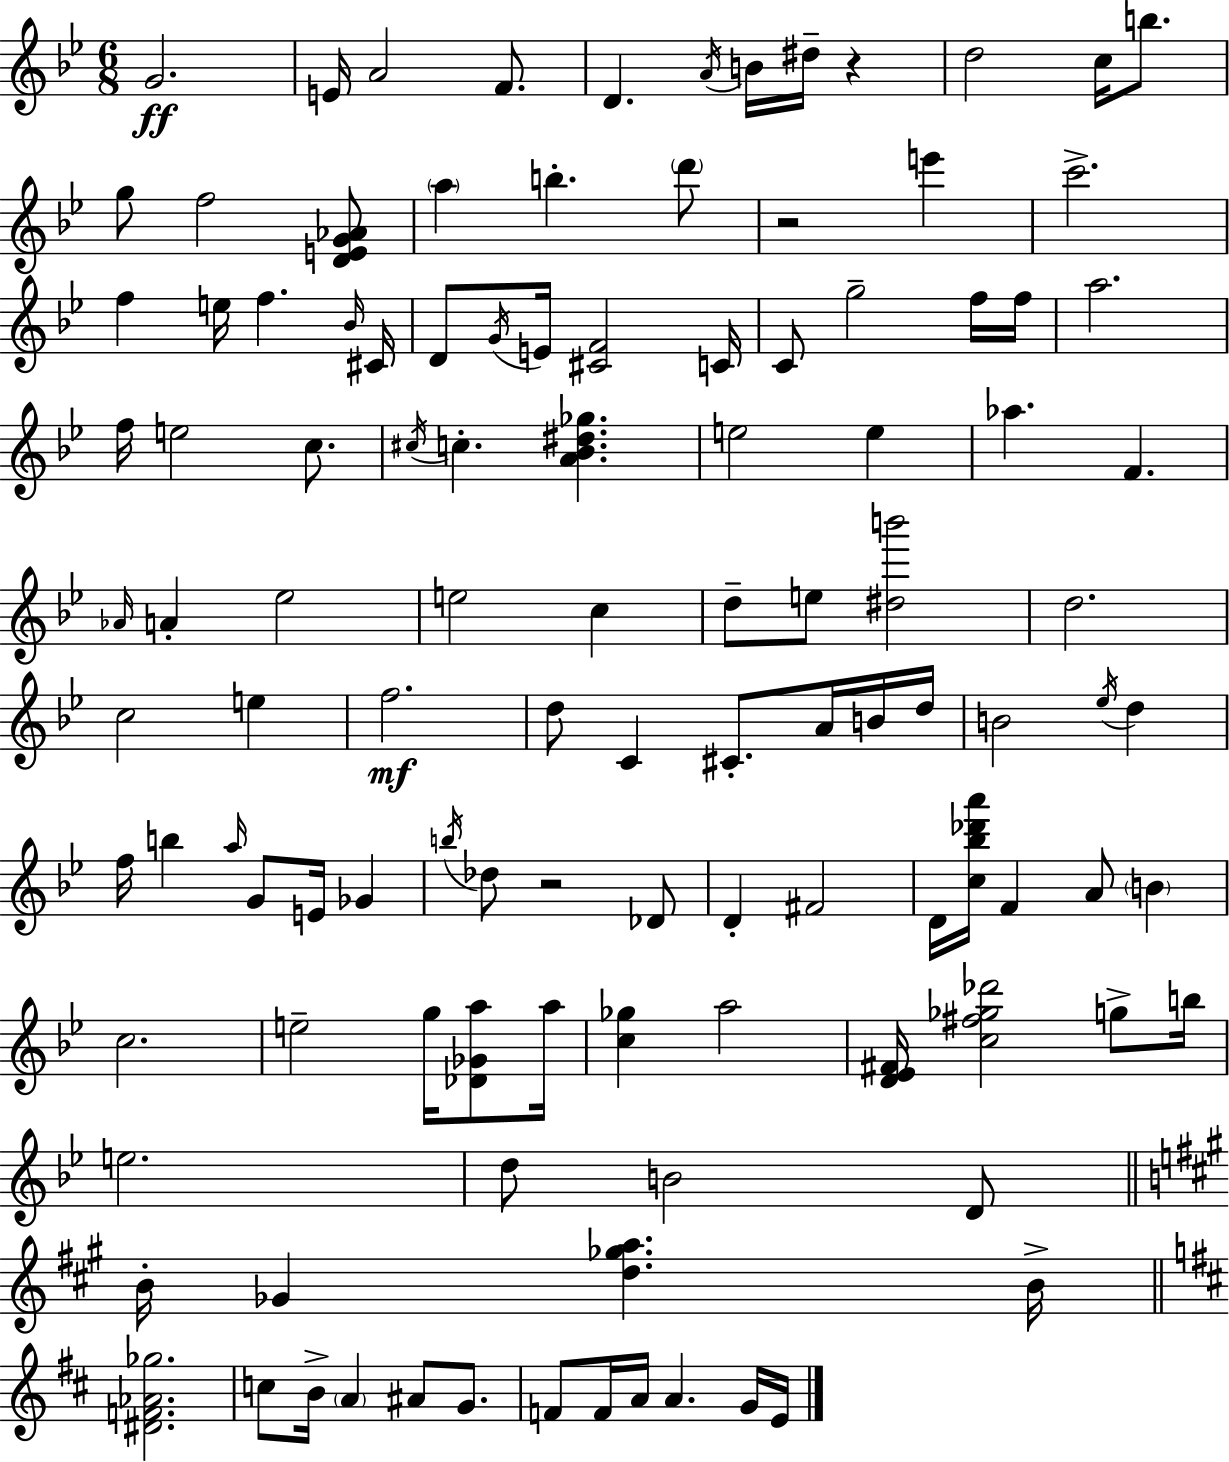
G4/h. E4/s A4/h F4/e. D4/q. {A4/s} B4/s D#5/s R/q D5/h C5/s B5/e. G5/e F5/h [D4,E4,G4,Ab4]/e A5/q B5/q. D6/e R/h E6/q C6/h. F5/q E5/s F5/q. {Bb4/s} C#4/s D4/e {G4/s} E4/s [C#4,F4]/h C4/s C4/e G5/h F5/s F5/s A5/h. F5/s E5/h C5/e. {C#5/s} C5/q. [A4,Bb4,D#5,Gb5]/q. E5/h E5/q Ab5/q. F4/q. {Ab4/s} A4/q Eb5/h E5/h C5/q D5/e E5/e [D#5,B6]/h D5/h. C5/h E5/q F5/h. D5/e C4/q C#4/e. A4/s B4/s D5/s B4/h {Eb5/s} D5/q F5/s B5/q {A5/s} G4/e E4/s Gb4/q {B5/s} Db5/e R/h Db4/e D4/q F#4/h D4/s [C5,Bb5,Db6,A6]/s F4/q A4/e B4/q C5/h. E5/h G5/s [Db4,Gb4,A5]/e A5/s [C5,Gb5]/q A5/h [D4,Eb4,F#4]/s [C5,F#5,Gb5,Db6]/h G5/e B5/s E5/h. D5/e B4/h D4/e B4/s Gb4/q [D5,Gb5,A5]/q. B4/s [D#4,F4,Ab4,Gb5]/h. C5/e B4/s A4/q A#4/e G4/e. F4/e F4/s A4/s A4/q. G4/s E4/s